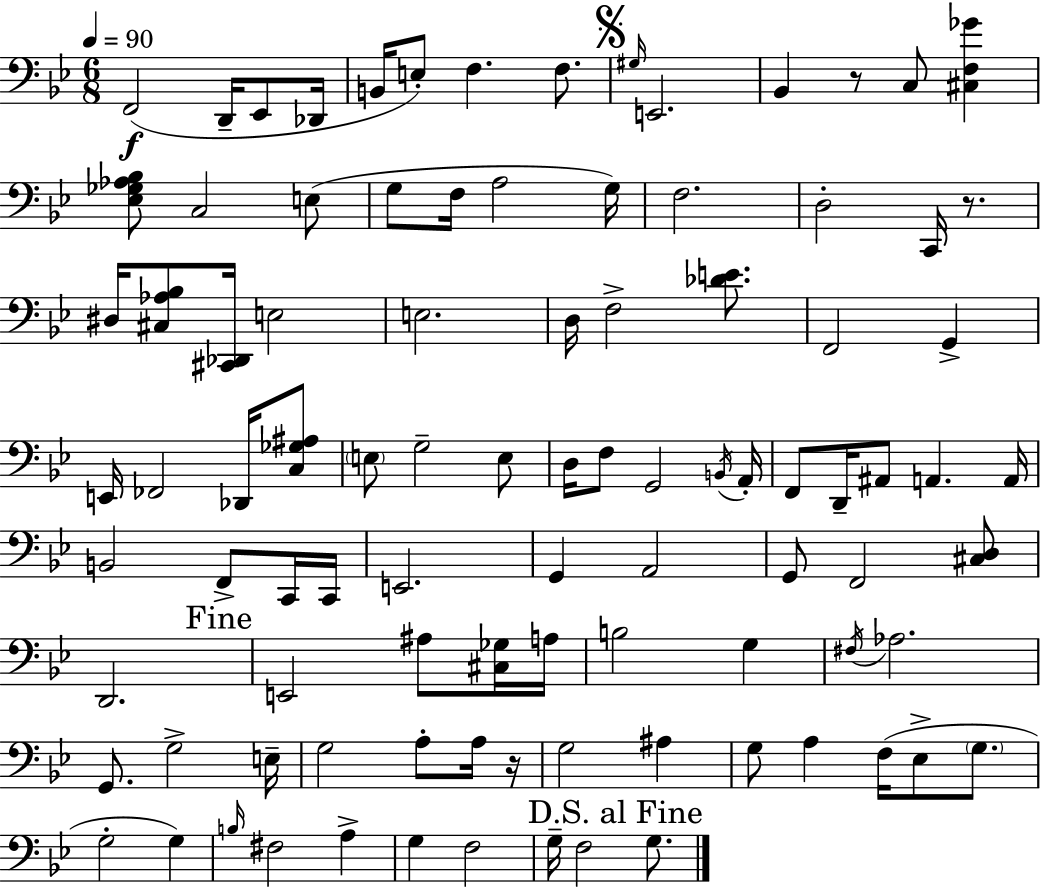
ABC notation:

X:1
T:
M:6/8
L:1/8
Q:1/4=90
K:Bb clef=bass
(!f!F,,4 !tenuto!D,,/2 E,, _D,,/2 | =B,,/2 .=E,) F,3 F,3/2 !segno!| {^G,/2} =E,,6 | B,,2 z C, [^C,F,_G]2 |
[E,_G,_A,B,] C,4 (=E, | G, F,/2 A,4 G,/2) | F,6 | .D,4 C,,/2 z3/2 |
^D,/2 [^C,_A,B,] [^C,,_D,,]/2 =E,4 | =E,6 | D,/2 !accent!F,4 [_D=E]3/2 | F,,4 !accent!G,,2 |
=E,,/2 _F,,4 _D,,/2 [C,_G,^A,] | =E, !tenuto!G,4 =E, | D,/2 F, G,,4 {/=B,,/2} .A,,/2 | F,, !tenuto!D,,/2 ^A,, =A,,3 =A,,/2 |
=B,,4 !accent!F,, C,,/2 C,,/2 | =E,,6 | G,,2 A,,4 | G,, F,,4 [^C,D,] |
D,,6 "^Fine"| =E,,4 ^A, [^C,_G,]/2 =A,/2 | =B,4 G,2 | {/^F,/2} _A,6 |
G,,3/2 !accent!G,4 !tenuto!=E,/2 | G,4 .A, A,/2 z/2 | G,4 ^A,2 | G, A,2 (F,/2 !accent!E, G,3/2 |
.G,4 G,2) | {=B,/2} ^F,4 !accent!A,2 | G,2 F,4 | !tenuto!G,/2 F,4 G,3/2 "^D.S. al Fine"|]